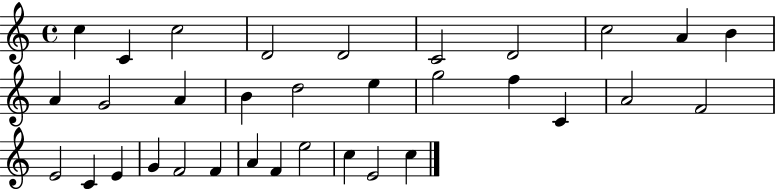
{
  \clef treble
  \time 4/4
  \defaultTimeSignature
  \key c \major
  c''4 c'4 c''2 | d'2 d'2 | c'2 d'2 | c''2 a'4 b'4 | \break a'4 g'2 a'4 | b'4 d''2 e''4 | g''2 f''4 c'4 | a'2 f'2 | \break e'2 c'4 e'4 | g'4 f'2 f'4 | a'4 f'4 e''2 | c''4 e'2 c''4 | \break \bar "|."
}